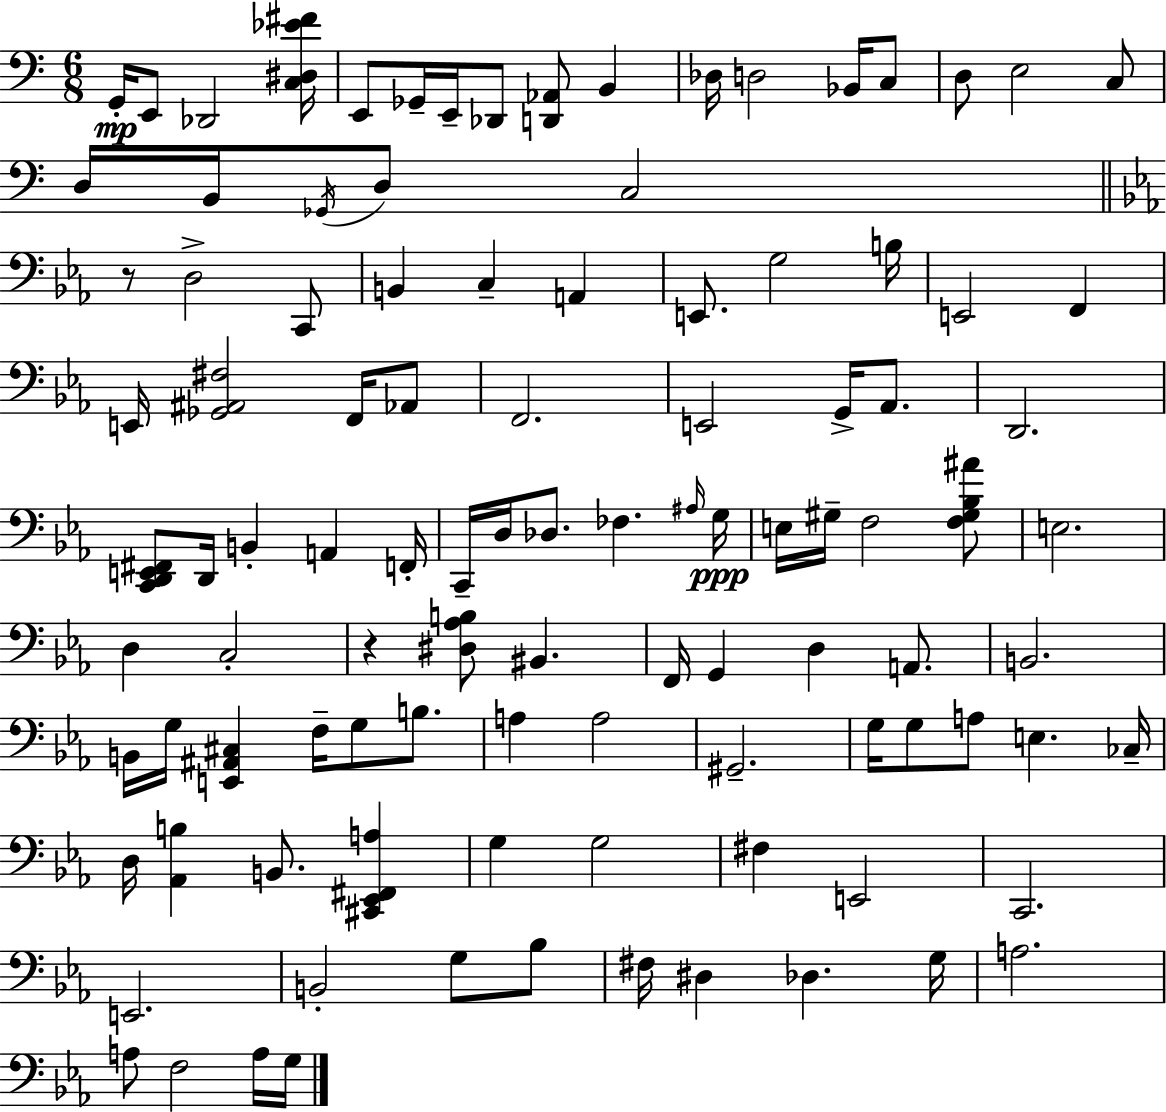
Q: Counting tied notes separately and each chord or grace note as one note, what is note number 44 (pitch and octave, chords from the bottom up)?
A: B2